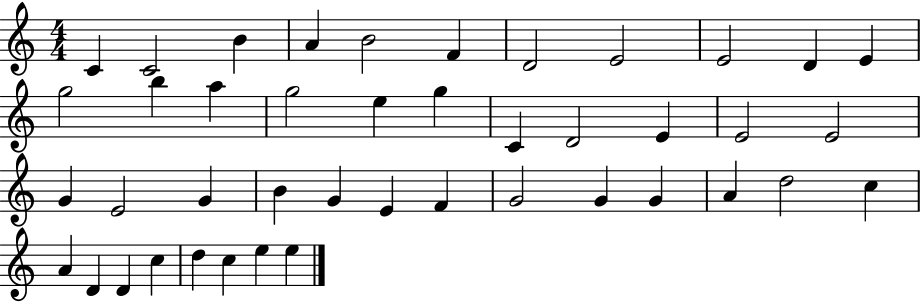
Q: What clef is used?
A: treble